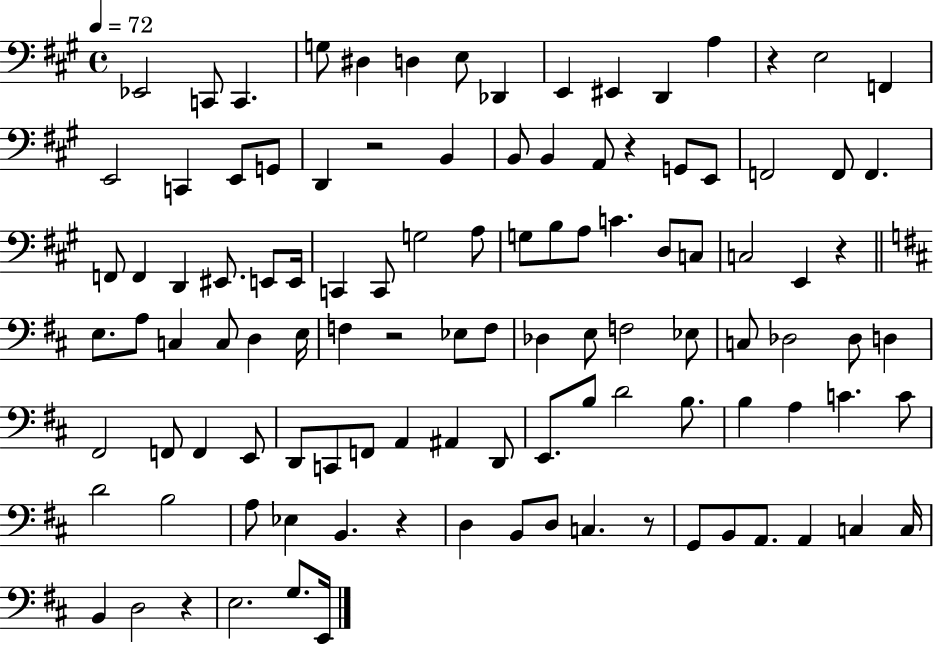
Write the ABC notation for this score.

X:1
T:
M:C
L:1/8
Q:1/4=72
K:A clef=bass
_E,,4 =C,, =C,,3 | =G, ^D,2 =D,2 E, _D,,2 | E,,2 ^E,,2 D,,2 A,2 | z2 E,4 =F,,2 |
E,,4 =C,,2 E,, =G,, | D,,2 z4 B,,2 | B,, B,,2 A,, z2 =G,, E,, | =F,,4 =F,, =F,,3 |
=F,, =F,,2 D,,2 ^E,,3/2 =E,, =E,,/2 | =C,,2 =C,, =G,4 A, | =G, B, A, =C3 D, =C, | =C,4 E,,2 z2 ||
K:D clef=bass
E,3/2 A, =C,2 =C, D,2 E,/2 | =F,2 z4 _E, =F, | _D,2 E, =F,4 _E, | =C, _D,4 _D, =D,2 |
F,,4 =F,, =F,,2 E,, | D,, =C,, =F,, A,,2 ^A,,2 D,, | E,,3/2 B, D4 B,3/2 | B,2 A,2 =C3 =C |
D4 B,4 | A, _E,2 B,,3 z2 | D,2 B,, D, =C,3 z | G,, B,, A,,3/2 A,,2 =C,2 =C,/2 |
B,,2 D,4 z2 | E,6 G,3/2 E,,/2 |]